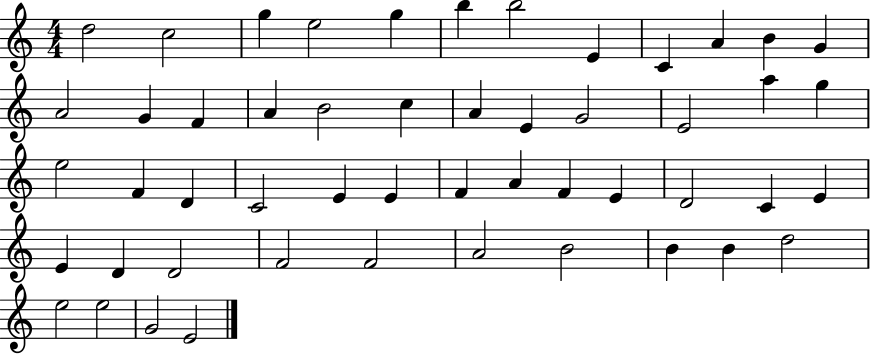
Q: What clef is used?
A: treble